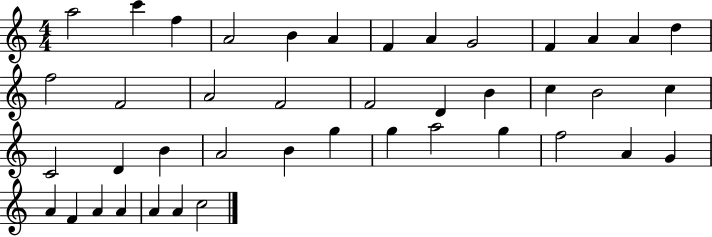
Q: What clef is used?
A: treble